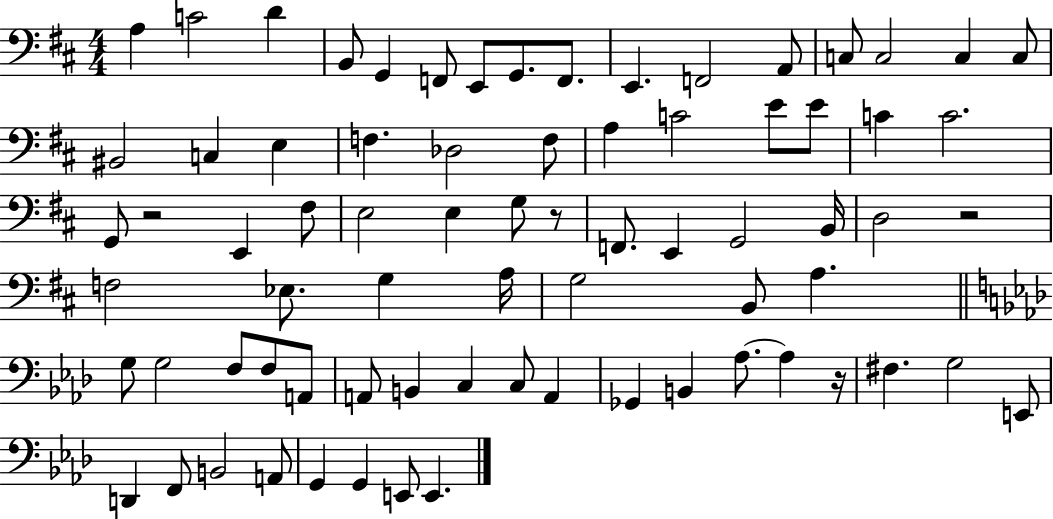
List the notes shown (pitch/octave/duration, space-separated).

A3/q C4/h D4/q B2/e G2/q F2/e E2/e G2/e. F2/e. E2/q. F2/h A2/e C3/e C3/h C3/q C3/e B#2/h C3/q E3/q F3/q. Db3/h F3/e A3/q C4/h E4/e E4/e C4/q C4/h. G2/e R/h E2/q F#3/e E3/h E3/q G3/e R/e F2/e. E2/q G2/h B2/s D3/h R/h F3/h Eb3/e. G3/q A3/s G3/h B2/e A3/q. G3/e G3/h F3/e F3/e A2/e A2/e B2/q C3/q C3/e A2/q Gb2/q B2/q Ab3/e. Ab3/q R/s F#3/q. G3/h E2/e D2/q F2/e B2/h A2/e G2/q G2/q E2/e E2/q.